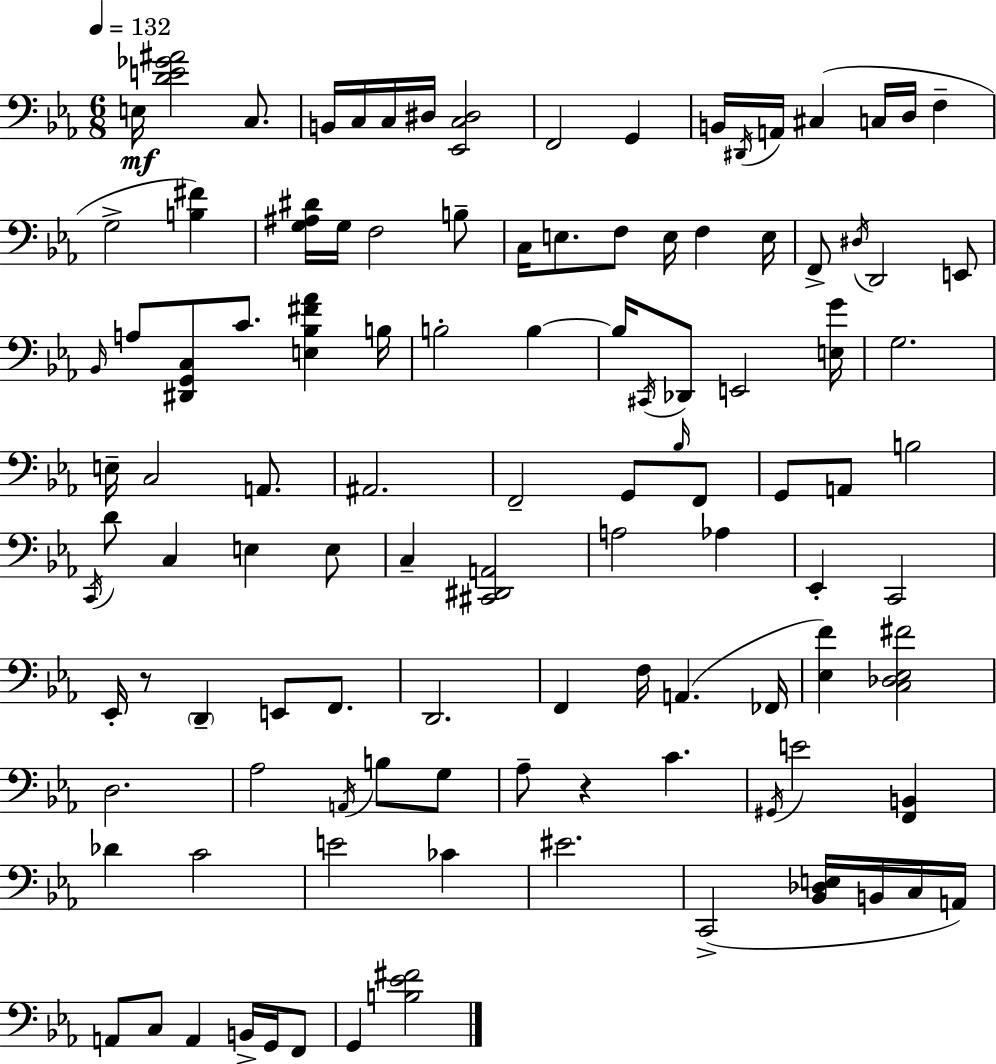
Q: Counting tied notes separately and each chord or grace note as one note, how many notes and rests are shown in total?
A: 110